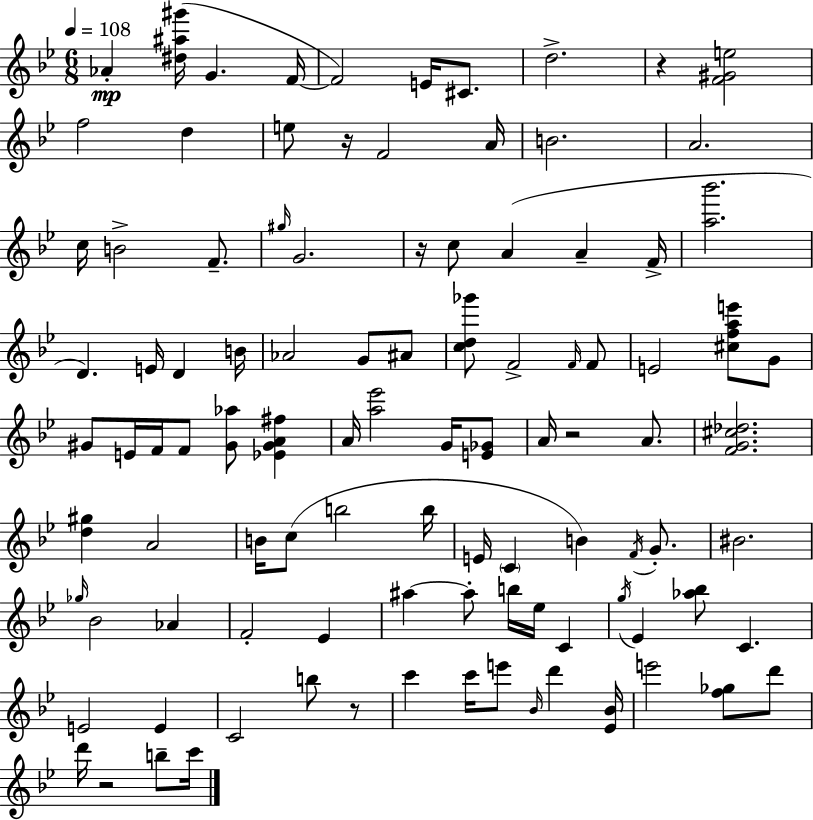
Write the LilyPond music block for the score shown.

{
  \clef treble
  \numericTimeSignature
  \time 6/8
  \key g \minor
  \tempo 4 = 108
  aes'4-.\mp <dis'' ais'' gis'''>16( g'4. f'16~ | f'2) e'16 cis'8. | d''2.-> | r4 <f' gis' e''>2 | \break f''2 d''4 | e''8 r16 f'2 a'16 | b'2. | a'2. | \break c''16 b'2-> f'8.-- | \grace { gis''16 } g'2. | r16 c''8 a'4( a'4-- f'16-> | <a'' bes'''>2. | \break d'4.) e'16 d'4 b'16 | aes'2 g'8 ais'8 | <c'' d'' ges'''>8 f'2-> \grace { f'16 } f'8 | e'2 <cis'' f'' a'' e'''>8 g'8 | \break gis'8 e'16 f'16 f'8 <gis' aes''>8 <ees' gis' a' fis''>4 | a'16 <a'' ees'''>2 g'16 <e' ges'>8 | a'16 r2 a'8. | <f' g' cis'' des''>2. | \break <d'' gis''>4 a'2 | b'16 c''8( b''2 b''16 | e'16 \parenthesize c'4 b'4) \acciaccatura { f'16 } g'8.-. | bis'2. | \break \grace { ges''16 } bes'2 aes'4 | f'2-. ees'4 | ais''4~ ais''8-. b''16 ees''16 c'4 | \acciaccatura { g''16 } ees'4 <aes'' bes''>8 c'4. | \break e'2 e'4 | c'2 b''8 r8 | c'''4 c'''16 e'''8 \grace { bes'16 } d'''4 <ees' bes'>16 | e'''2 <f'' ges''>8 d'''8 | \break d'''16 r2 b''8-- c'''16 | \bar "|."
}